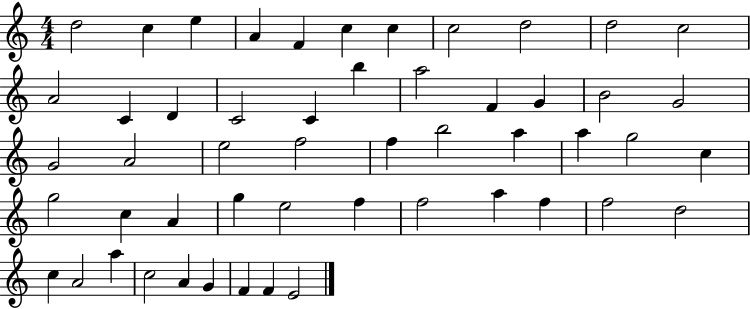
X:1
T:
M:4/4
L:1/8
K:C
d4 c2 e2 | A2 F2 c2 c2 | c4 d4 | d4 c4 |
A4 C2 D2 | C4 C2 b2 | a4 F2 G2 | B4 G4 |
G4 A4 | e4 f4 | f2 b4 a2 | a2 g4 c2 |
g4 c2 A2 | g2 e4 f2 | f4 a2 f2 | f4 d4 |
c2 A4 a2 | c4 A2 G2 | F2 F2 E4 |]